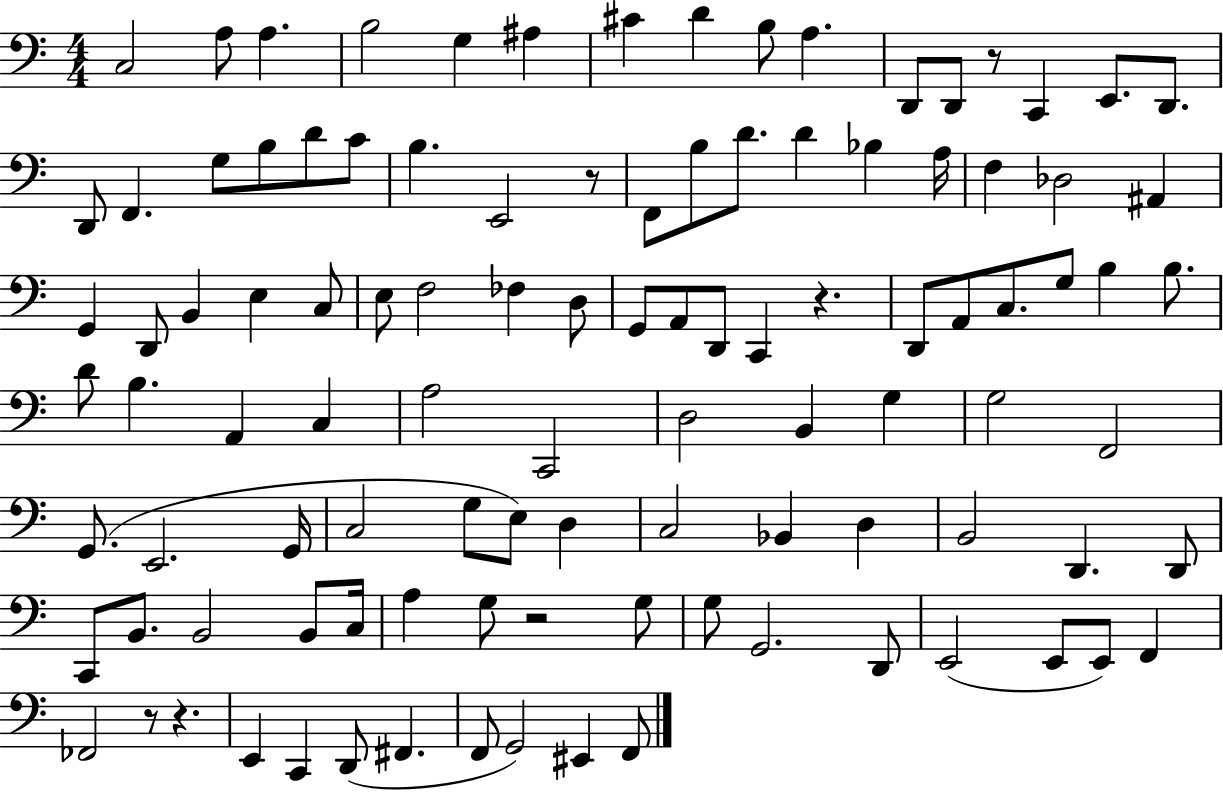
{
  \clef bass
  \numericTimeSignature
  \time 4/4
  \key c \major
  c2 a8 a4. | b2 g4 ais4 | cis'4 d'4 b8 a4. | d,8 d,8 r8 c,4 e,8. d,8. | \break d,8 f,4. g8 b8 d'8 c'8 | b4. e,2 r8 | f,8 b8 d'8. d'4 bes4 a16 | f4 des2 ais,4 | \break g,4 d,8 b,4 e4 c8 | e8 f2 fes4 d8 | g,8 a,8 d,8 c,4 r4. | d,8 a,8 c8. g8 b4 b8. | \break d'8 b4. a,4 c4 | a2 c,2 | d2 b,4 g4 | g2 f,2 | \break g,8.( e,2. g,16 | c2 g8 e8) d4 | c2 bes,4 d4 | b,2 d,4. d,8 | \break c,8 b,8. b,2 b,8 c16 | a4 g8 r2 g8 | g8 g,2. d,8 | e,2( e,8 e,8) f,4 | \break fes,2 r8 r4. | e,4 c,4 d,8( fis,4. | f,8 g,2) eis,4 f,8 | \bar "|."
}